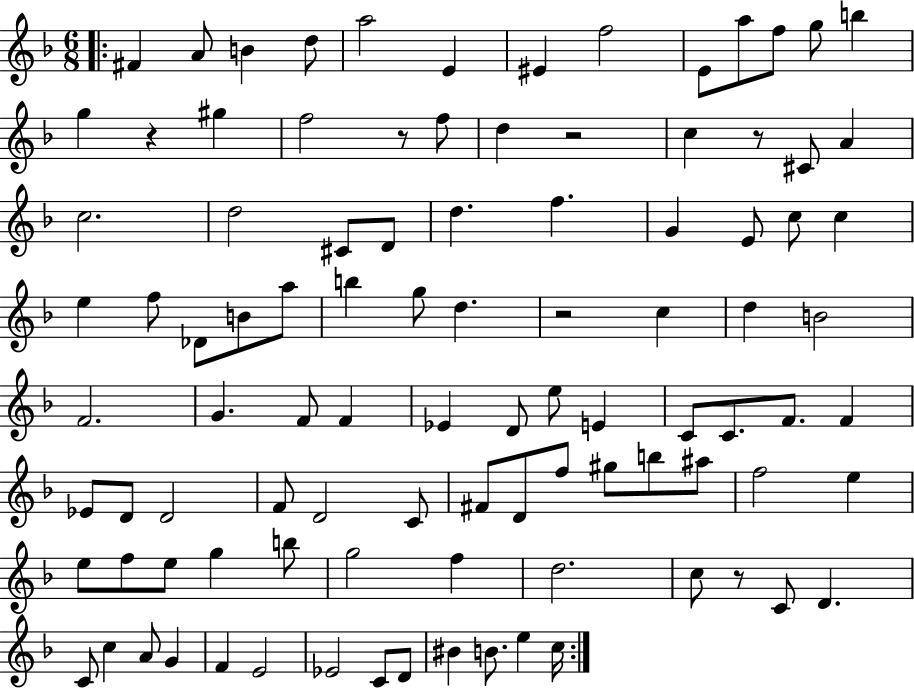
F#4/q A4/e B4/q D5/e A5/h E4/q E#4/q F5/h E4/e A5/e F5/e G5/e B5/q G5/q R/q G#5/q F5/h R/e F5/e D5/q R/h C5/q R/e C#4/e A4/q C5/h. D5/h C#4/e D4/e D5/q. F5/q. G4/q E4/e C5/e C5/q E5/q F5/e Db4/e B4/e A5/e B5/q G5/e D5/q. R/h C5/q D5/q B4/h F4/h. G4/q. F4/e F4/q Eb4/q D4/e E5/e E4/q C4/e C4/e. F4/e. F4/q Eb4/e D4/e D4/h F4/e D4/h C4/e F#4/e D4/e F5/e G#5/e B5/e A#5/e F5/h E5/q E5/e F5/e E5/e G5/q B5/e G5/h F5/q D5/h. C5/e R/e C4/e D4/q. C4/e C5/q A4/e G4/q F4/q E4/h Eb4/h C4/e D4/e B#4/q B4/e. E5/q C5/s